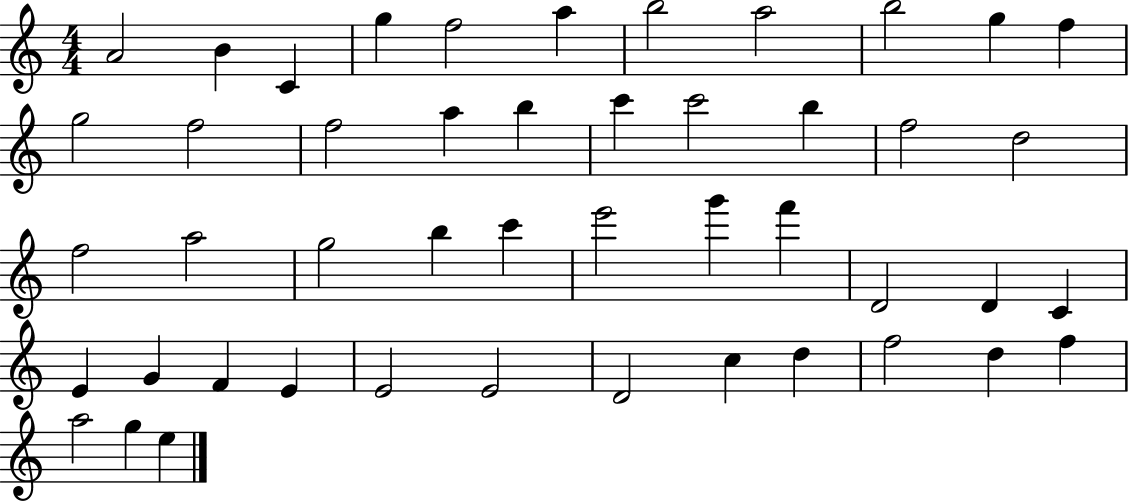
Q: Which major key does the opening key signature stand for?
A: C major